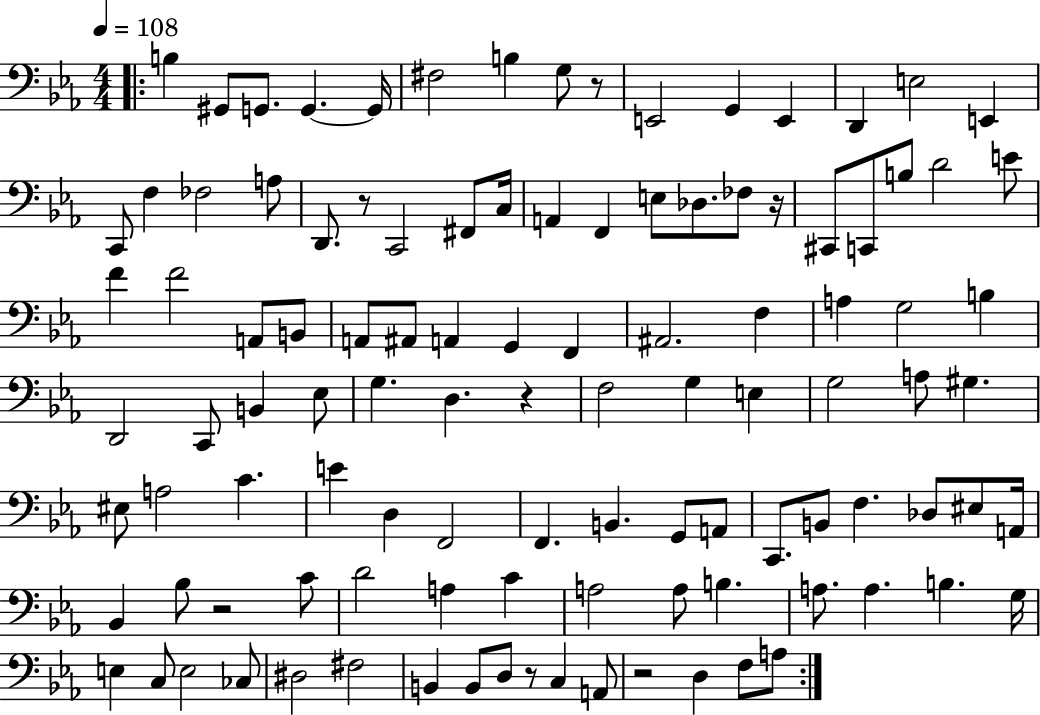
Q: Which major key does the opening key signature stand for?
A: Eb major